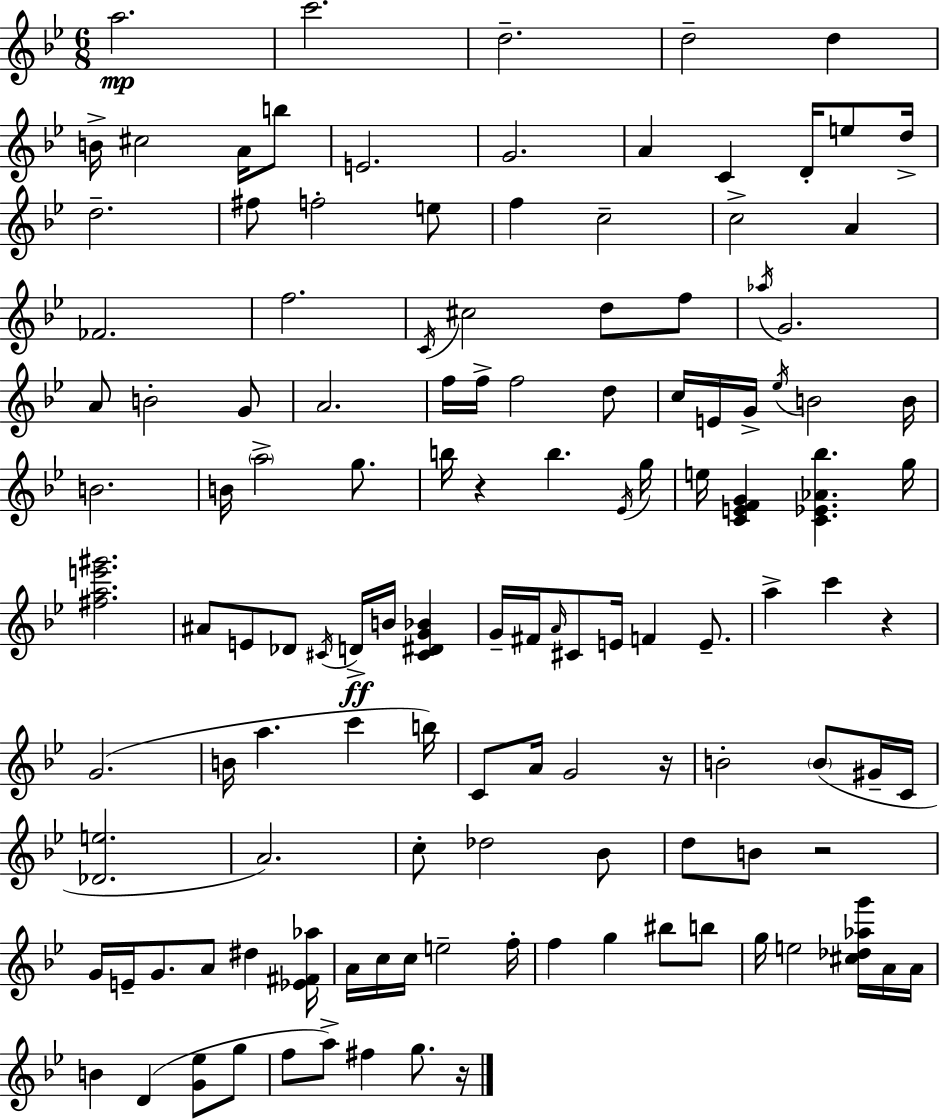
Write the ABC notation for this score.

X:1
T:
M:6/8
L:1/8
K:Bb
!mp!a6 | c'6 | !tenuto!d6 | !tenuto!d4 d2 |
!accent!=B/2 ^c4 A/2 =b | =E6 | G6 | A2 C2 .D/2 =e !accent!d/2 |
!tenuto!d6 | ^f .=f4 =e | f2 !tenuto!c4 | !accent!c4 A2 |
_F6 | f6 | {/C/2} ^c4 d f | {/_a/2} G6 |
A .=B4 G | A6 | f/2 !accent!f/2 f4 d | c/2 =E/2 !accent!G/2 {/_e/2} =B4 =B/2 |
=B6 | =B/2 !accent!a4 g3/2 | =b/2 z2 =b3 {/E/2} g/2 | =e/2 [C=EFG]2 [C_E_Ab]3 g/2 |
[^fa=e'^g']6 | ^A =E _D {/^C/2} !ff!!accent!=D/2 =B/2 [^C^DG_B]2 | !tenuto!G/2 ^F/2 {A/2} ^C =E/2 =F2 !tenuto!=E3/2 | !accent!a2 c'2 z2 |
(G6 | =B/2 a3 c'2 =b/2) | C A/2 G4 z/2 | .=B4 (=B !tenuto!^G/2 C/2 |
[_D=e]6 | A6) | .c _d4 B | d =B z4 |
G/2 !tenuto!=E/2 G3/2 A ^d2 [_E^F_a]/2 | A/2 c/2 c/2 !tenuto!=e4 .f/2 | f2 g2 ^b =b | g/2 =e4 [^c_d_ag']/2 =A/2 =A/2 |
=B2 (D2 [Ge] g | f !accent!a) ^f2 g3/2 z/2 |]